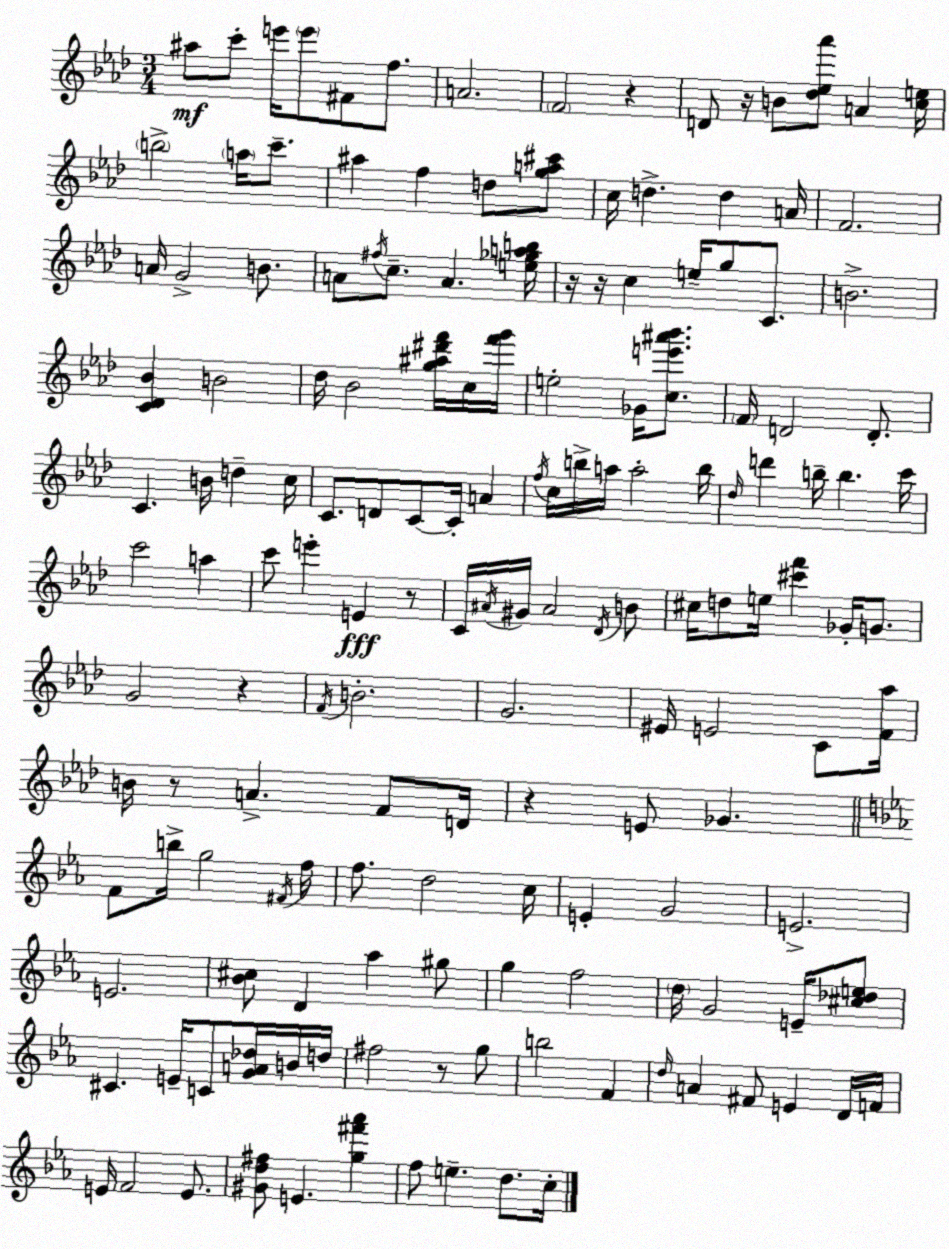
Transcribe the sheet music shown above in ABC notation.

X:1
T:
M:3/4
L:1/8
K:Fm
!mf!^a .c' =e'/2 =e' ^F =f3/2 | =A6 | F4 z2 | =D z/2 =B [_dea'] =A2 [c=e]/2 |
!accent!=b4 =a/2 !tenuto!c'3/2 | ^a2 f2 =d [g=a^c'] | c/2 !accent!=d3 =d2 =A/2 | F6 |
=A/2 !accent!G4 =B3/2 | =A {/^f/2} !tenuto!c3/2 =A3 [=e_g=a=b]/2 | z/2 z/2 c2 !tenuto!=e/2 g C3/2 | !accent!=B6 |
[CDB]2 =B4 | d/2 B4 [g^a^d'f']/2 c/2 [f'g']/2 | .=e4 _G/2 [c=e'^a'b']3/2 | F/2 =D4 .=D3/2 |
C3 =B/2 !tenuto!=d2 c/2 | C3/2 =D C- .C/2 =A2 | {/f/2} c/2 !accent!=b/2 =a/2 .=a4 =b/2 | {d/2} =d'2 !tenuto!=b/2 =b3 c'/2 |
c'4 =a2 | c' .=e'2 !fff!=E2 z | C/2 {/^A/2} ^G/2 ^A4 {/D/2} =B | ^c/2 =d =e/2 [^c'f']2 ._G/2 =G3/2 |
G4 z2 | {/F/2} .=B6 | G6 | ^E/2 =E4 C [Fa]/2 |
=B/2 z !accent!=A3 F =D/2 | z2 =E _G3 ||
K:Eb
F !accent!=b/2 g4 {/^F/2} =f/2 | f3/2 d4 c/2 | .=E2 G4 | !accent!=E6 |
=E6 | [B^c] D2 a2 ^g | g2 f4 | d/2 G4 !tenuto!=E/2 [^c_d=e] |
^C3 !tenuto!=E/2 =C [G=A_d]/2 =B/2 =d/2 | ^f4 z g | =b4 F2 | {d/2} =A2 ^F =E2 D/2 =F/2 |
=E/2 F4 =E3/2 | [^Gd^f] =E3 [=g^f'a']2 | f !tenuto!=e3 d3/2 .c/2 |]